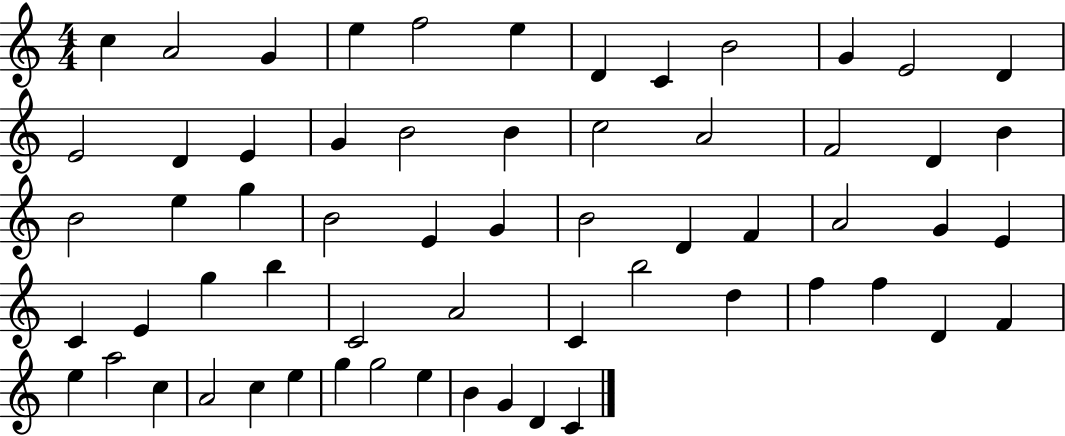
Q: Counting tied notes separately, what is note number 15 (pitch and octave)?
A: E4